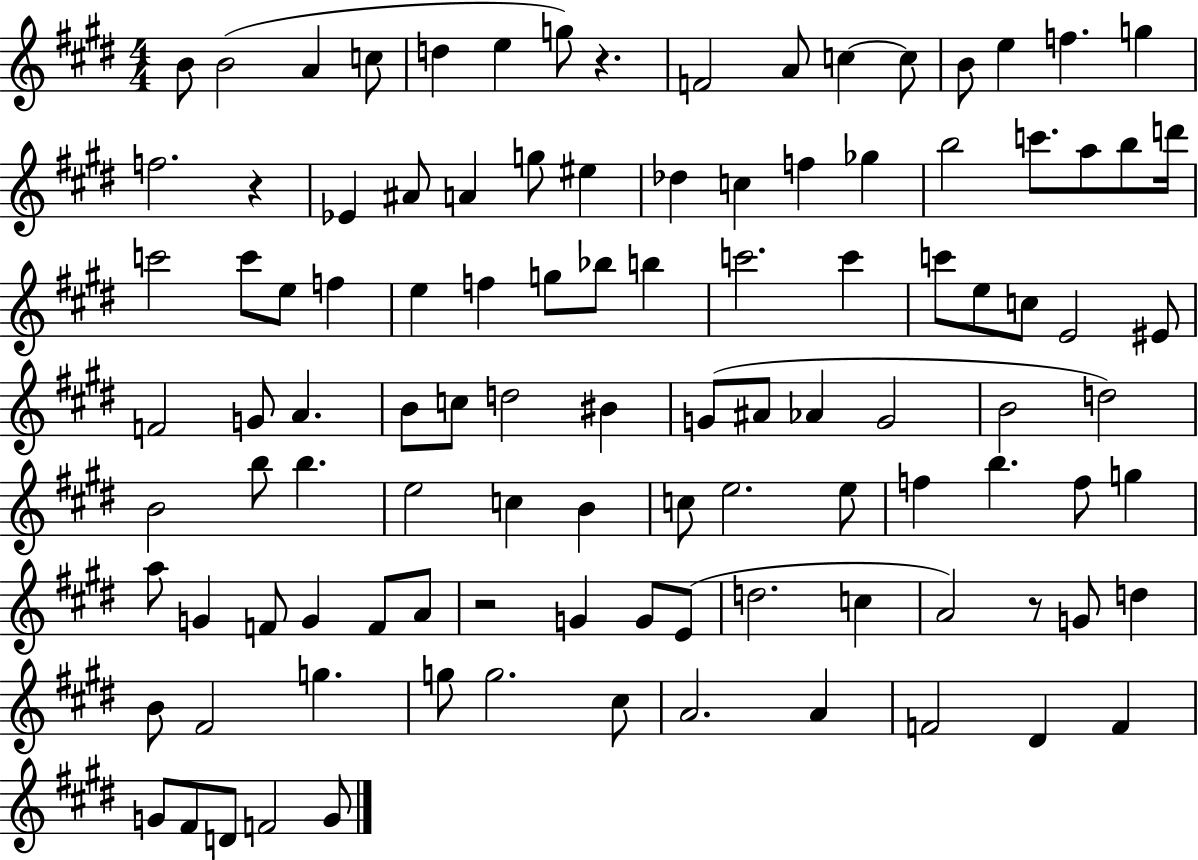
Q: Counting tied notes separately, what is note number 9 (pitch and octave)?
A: A4